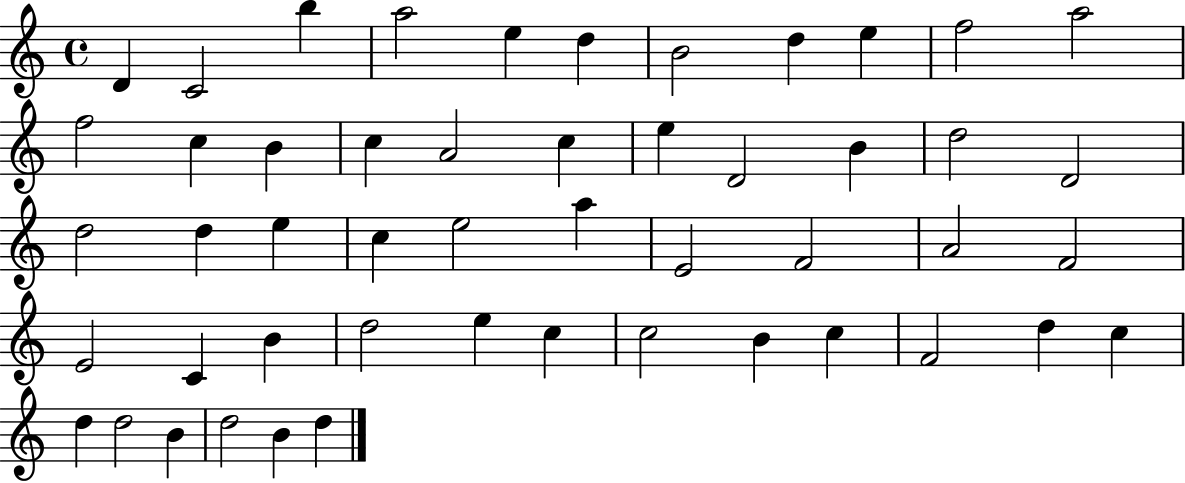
X:1
T:
M:C
L:1/8
K:C
D2 C4 b2 | a4 e2 d2 | B4 d2 e2 | f4 a4 |
f4 c2 B2 | c2 A4 c2 | e2 D4 B2 | d4 D4 |
d4 d2 e2 | c2 e4 a2 | E4 F4 | A4 F4 |
E4 C2 B2 | d4 e2 c2 | c4 B2 c2 | F4 d2 c2 |
d2 d4 B2 | d4 B2 d2 |]